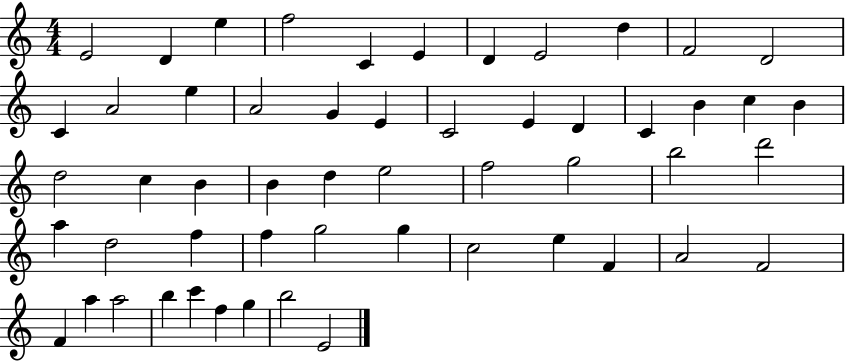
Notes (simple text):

E4/h D4/q E5/q F5/h C4/q E4/q D4/q E4/h D5/q F4/h D4/h C4/q A4/h E5/q A4/h G4/q E4/q C4/h E4/q D4/q C4/q B4/q C5/q B4/q D5/h C5/q B4/q B4/q D5/q E5/h F5/h G5/h B5/h D6/h A5/q D5/h F5/q F5/q G5/h G5/q C5/h E5/q F4/q A4/h F4/h F4/q A5/q A5/h B5/q C6/q F5/q G5/q B5/h E4/h